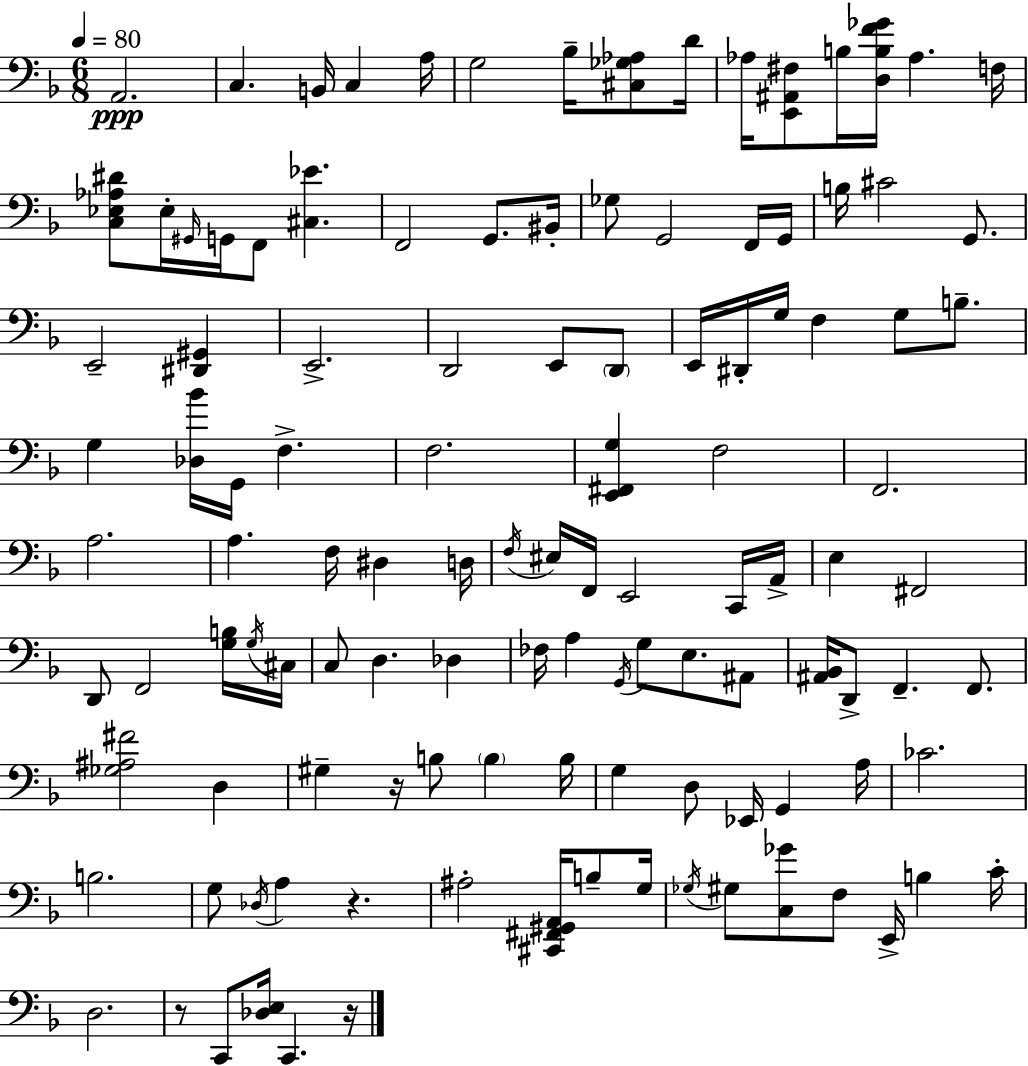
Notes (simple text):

A2/h. C3/q. B2/s C3/q A3/s G3/h Bb3/s [C#3,Gb3,Ab3]/e D4/s Ab3/s [E2,A#2,F#3]/e B3/s [D3,B3,F4,Gb4]/s Ab3/q. F3/s [C3,Eb3,Ab3,D#4]/e Eb3/s {G#2/s} G2/s F2/e [C#3,Eb4]/q. F2/h G2/e. B#2/s Gb3/e G2/h F2/s G2/s B3/s C#4/h G2/e. E2/h [D#2,G#2]/q E2/h. D2/h E2/e D2/e E2/s D#2/s G3/s F3/q G3/e B3/e. G3/q [Db3,Bb4]/s G2/s F3/q. F3/h. [E2,F#2,G3]/q F3/h F2/h. A3/h. A3/q. F3/s D#3/q D3/s {F3/s} E#3/s F2/s E2/h C2/s A2/s E3/q F#2/h D2/e F2/h [G3,B3]/s {G3/s} C#3/s C3/e D3/q. Db3/q Fb3/s A3/q {G2/s} G3/e E3/e. A#2/e [A#2,Bb2]/s D2/e F2/q. F2/e. [Gb3,A#3,F#4]/h D3/q G#3/q R/s B3/e B3/q B3/s G3/q D3/e Eb2/s G2/q A3/s Cb4/h. B3/h. G3/e {Db3/s} A3/q R/q. A#3/h [C#2,F#2,G#2,A2]/s B3/e G3/s {Gb3/s} G#3/e [C3,Gb4]/e F3/e E2/s B3/q C4/s D3/h. R/e C2/e [Db3,E3]/s C2/q. R/s